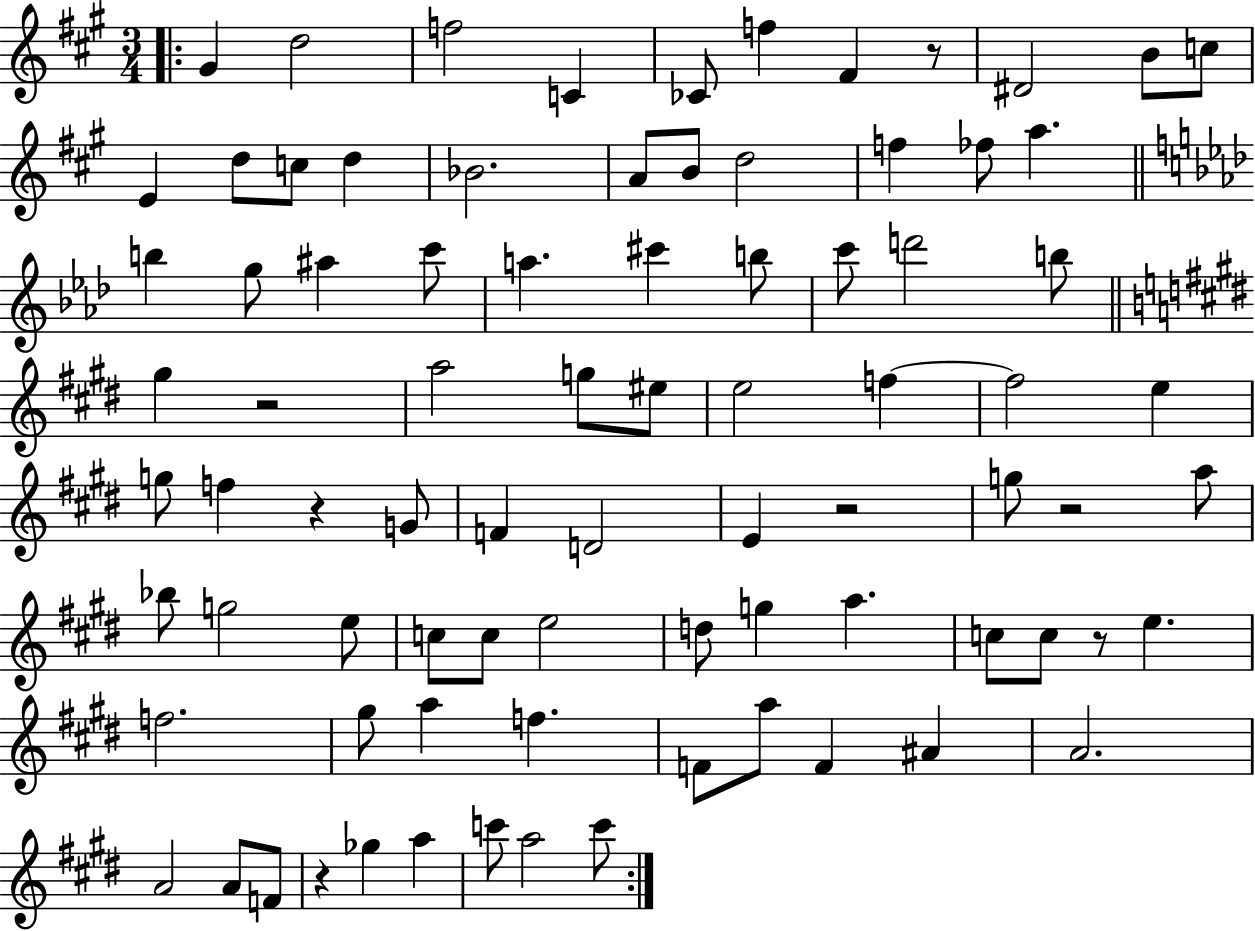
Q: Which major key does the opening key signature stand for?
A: A major